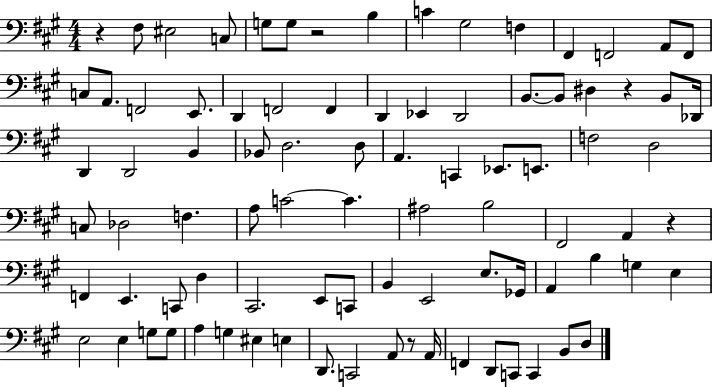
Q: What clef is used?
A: bass